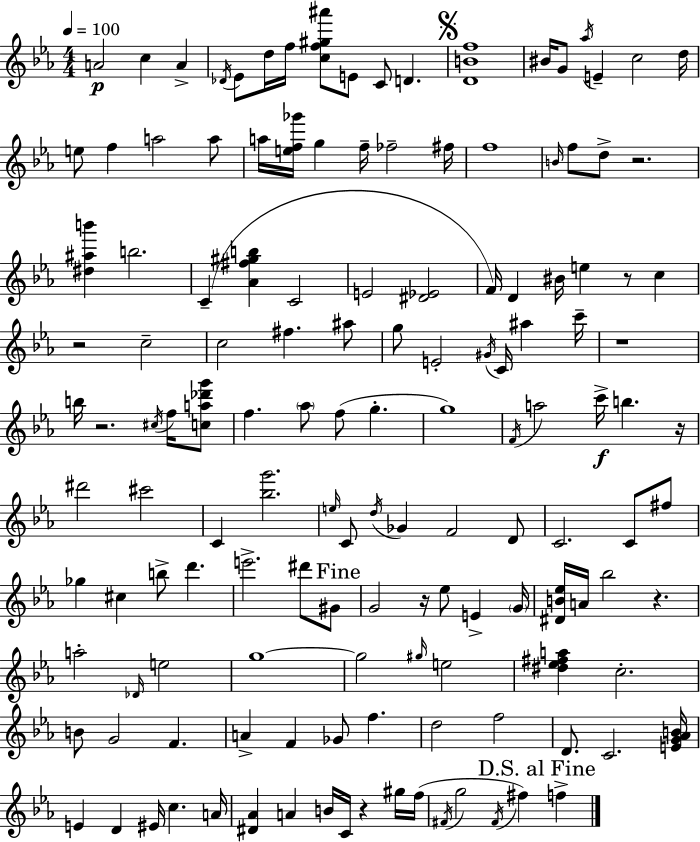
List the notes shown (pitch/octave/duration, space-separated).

A4/h C5/q A4/q {Db4/s} Eb4/e D5/s F5/s [C5,F5,G#5,A#6]/e E4/e C4/e D4/q. [D4,B4,F5]/w B#4/s G4/e {Ab5/s} E4/q C5/h D5/s E5/e F5/q A5/h A5/e A5/s [E5,F5,Gb6]/s G5/q F5/s Fb5/h F#5/s F5/w {B4/s} F5/e D5/e R/h. [D#5,A#5,B6]/q B5/h. C4/q [Ab4,F#5,G#5,B5]/q C4/h E4/h [D#4,Eb4]/h F4/s D4/q B#4/s E5/q R/e C5/q R/h C5/h C5/h F#5/q. A#5/e G5/e E4/h {G#4/s} C4/s A#5/q C6/s R/w B5/s R/h. {C#5/s} F5/s [C5,A5,Db6,G6]/e F5/q. Ab5/e F5/e G5/q. G5/w {F4/s} A5/h C6/s B5/q. R/s D#6/h C#6/h C4/q [Bb5,G6]/h. {E5/s} C4/e {D5/s} Gb4/q F4/h D4/e C4/h. C4/e F#5/e Gb5/q C#5/q B5/e D6/q. E6/h. D#6/e G#4/e G4/h R/s Eb5/e E4/q G4/s [D#4,B4,Eb5]/s A4/s Bb5/h R/q. A5/h {Db4/s} E5/h G5/w G5/h {G#5/s} E5/h [D#5,Eb5,F#5,A5]/q C5/h. B4/e G4/h F4/q. A4/q F4/q Gb4/e F5/q. D5/h F5/h D4/e. C4/h. [E4,G4,Ab4,B4]/s E4/q D4/q E#4/s C5/q. A4/s [D#4,Ab4]/q A4/q B4/s C4/s R/q G#5/s F5/s {F#4/s} G5/h {F#4/s} F#5/q F5/q